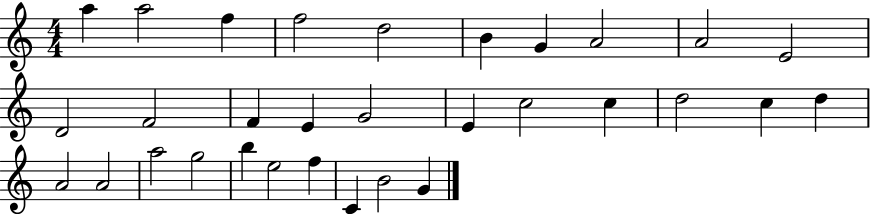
{
  \clef treble
  \numericTimeSignature
  \time 4/4
  \key c \major
  a''4 a''2 f''4 | f''2 d''2 | b'4 g'4 a'2 | a'2 e'2 | \break d'2 f'2 | f'4 e'4 g'2 | e'4 c''2 c''4 | d''2 c''4 d''4 | \break a'2 a'2 | a''2 g''2 | b''4 e''2 f''4 | c'4 b'2 g'4 | \break \bar "|."
}